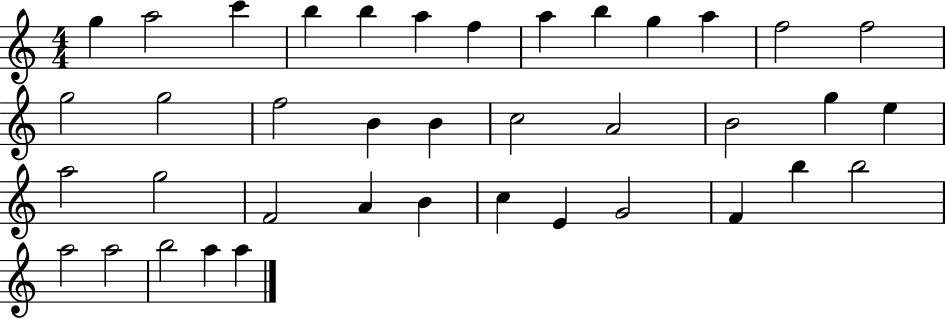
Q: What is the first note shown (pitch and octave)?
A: G5